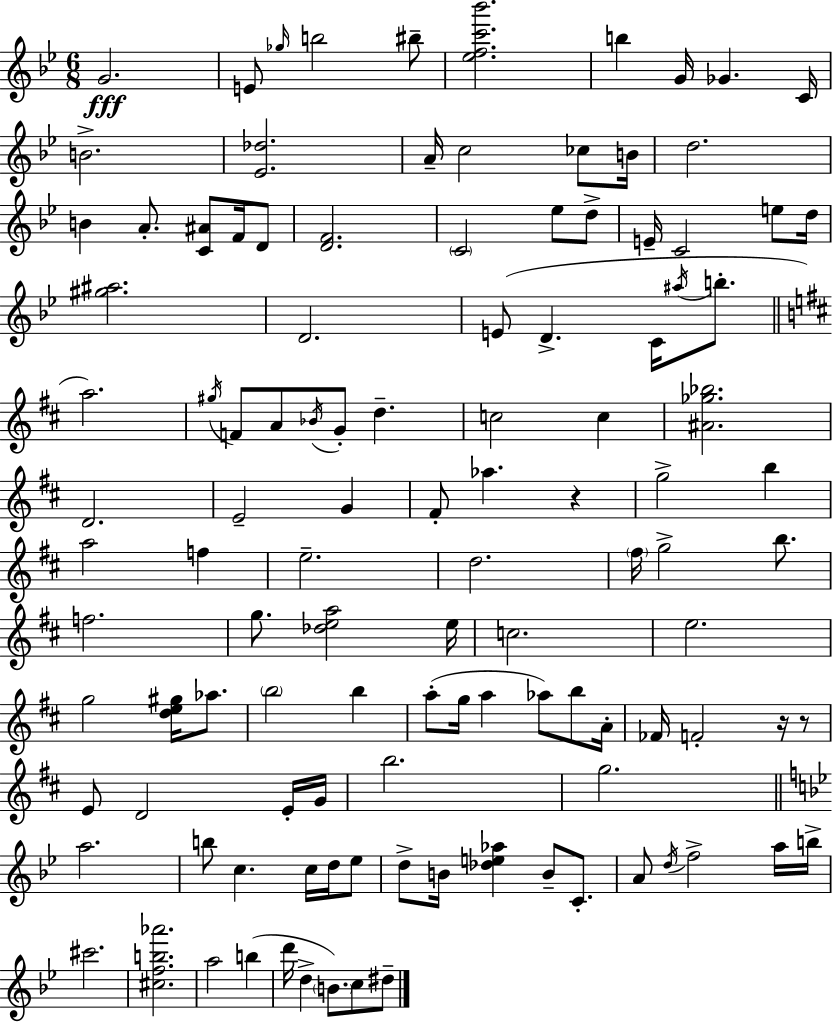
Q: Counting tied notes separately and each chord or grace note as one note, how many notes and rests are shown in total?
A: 114